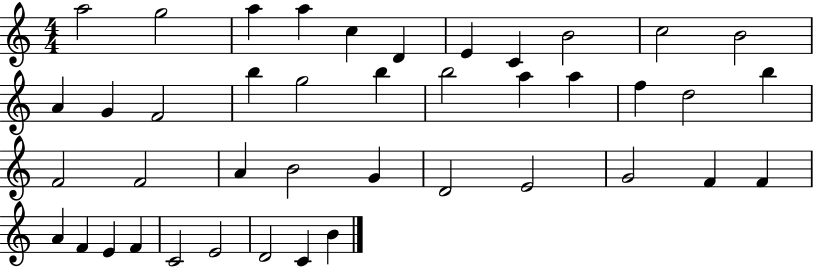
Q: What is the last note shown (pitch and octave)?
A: B4